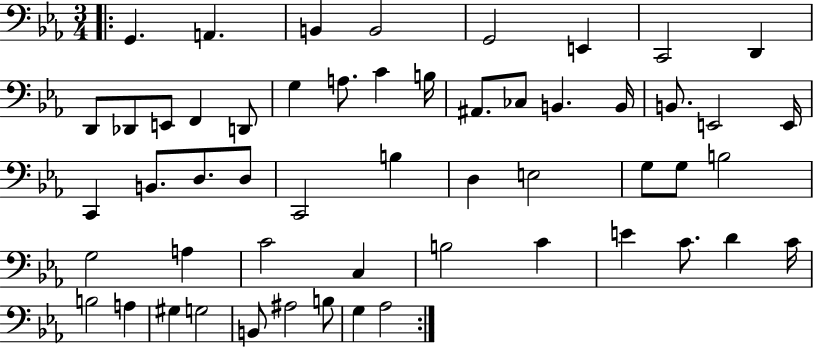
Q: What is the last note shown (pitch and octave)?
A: Ab3